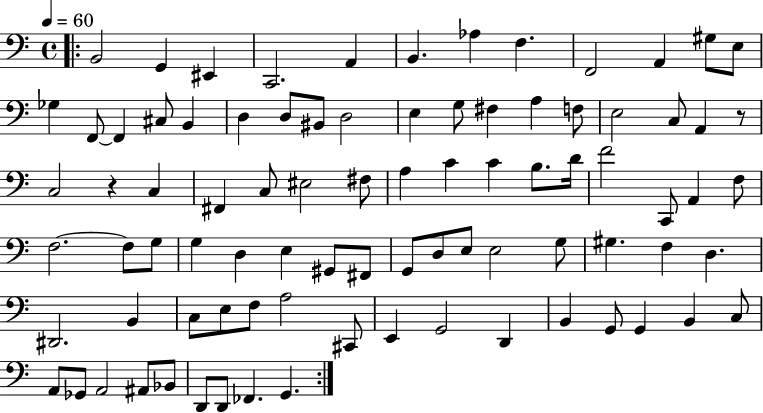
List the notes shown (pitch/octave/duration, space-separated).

B2/h G2/q E#2/q C2/h. A2/q B2/q. Ab3/q F3/q. F2/h A2/q G#3/e E3/e Gb3/q F2/e F2/q C#3/e B2/q D3/q D3/e B#2/e D3/h E3/q G3/e F#3/q A3/q F3/e E3/h C3/e A2/q R/e C3/h R/q C3/q F#2/q C3/e E#3/h F#3/e A3/q C4/q C4/q B3/e. D4/s F4/h C2/e A2/q F3/e F3/h. F3/e G3/e G3/q D3/q E3/q G#2/e F#2/e G2/e D3/e E3/e E3/h G3/e G#3/q. F3/q D3/q. D#2/h. B2/q C3/e E3/e F3/e A3/h C#2/e E2/q G2/h D2/q B2/q G2/e G2/q B2/q C3/e A2/e Gb2/e A2/h A#2/e Bb2/e D2/e D2/e Fb2/q. G2/q.